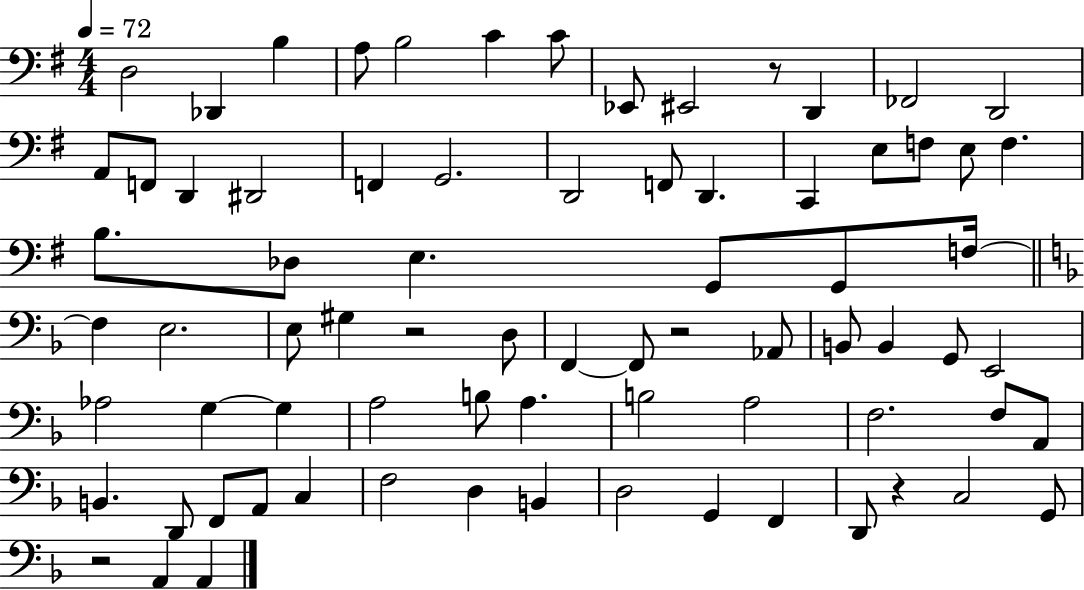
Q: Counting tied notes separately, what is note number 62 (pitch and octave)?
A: D3